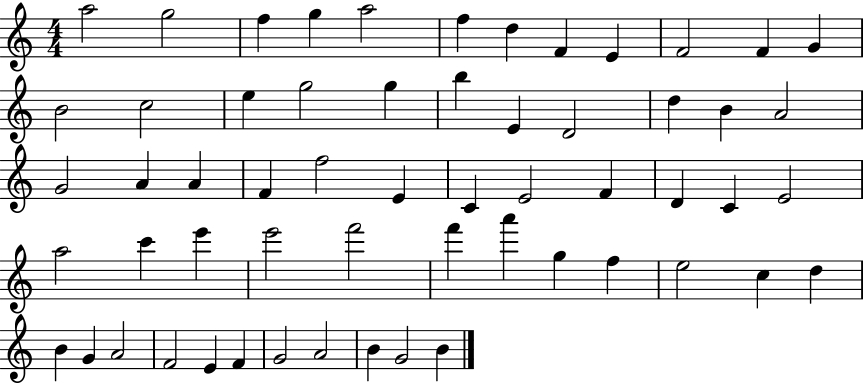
X:1
T:
M:4/4
L:1/8
K:C
a4 g4 | f2 g2 a4 | f2 d2 F2 E2 | F4 F2 G2 |
B4 c4 | e2 g4 g2 | b2 E2 D4 | d2 B2 A4 |
G4 A2 A2 | F2 f4 E2 | C2 E4 F2 | D2 C2 E4 |
a4 c'2 e'2 | e'4 f'4 | f'2 a'2 g2 f2 | e4 c2 d2 |
B2 G2 A4 | F4 E2 F2 | G4 A4 | B2 G4 B2 |]